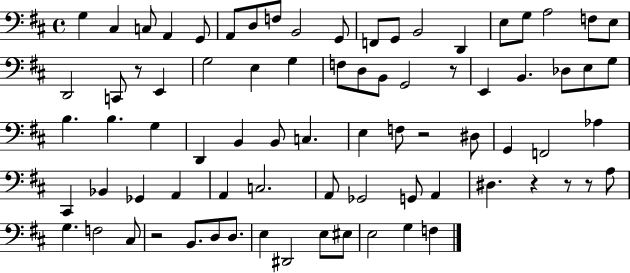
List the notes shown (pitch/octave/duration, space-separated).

G3/q C#3/q C3/e A2/q G2/e A2/e D3/e F3/e B2/h G2/e F2/e G2/e B2/h D2/q E3/e G3/e A3/h F3/e E3/e D2/h C2/e R/e E2/q G3/h E3/q G3/q F3/e D3/e B2/e G2/h R/e E2/q B2/q. Db3/e E3/e G3/e B3/q. B3/q. G3/q D2/q B2/q B2/e C3/q. E3/q F3/e R/h D#3/e G2/q F2/h Ab3/q C#2/q Bb2/q Gb2/q A2/q A2/q C3/h. A2/e Gb2/h G2/e A2/q D#3/q. R/q R/e R/e A3/e G3/q. F3/h C#3/e R/h B2/e. D3/e D3/e. E3/q D#2/h E3/e E#3/e E3/h G3/q F3/q